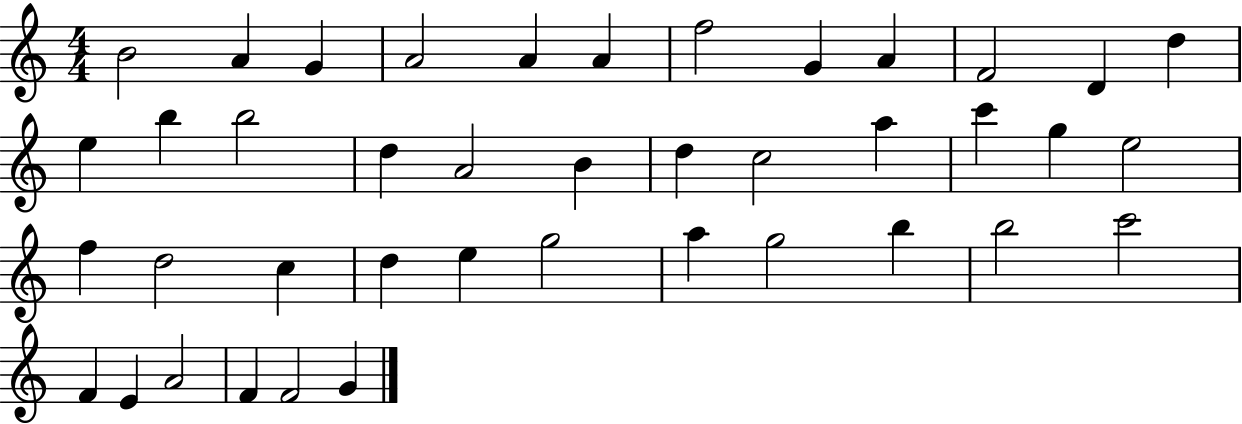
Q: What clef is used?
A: treble